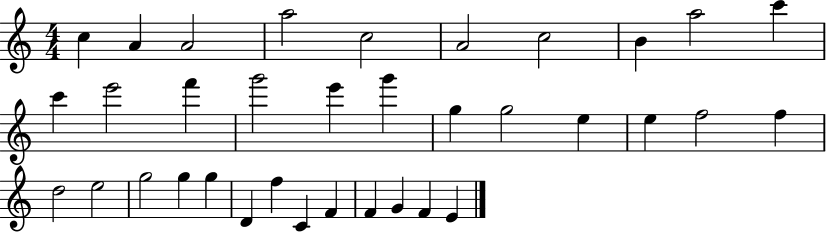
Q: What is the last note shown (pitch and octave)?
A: E4